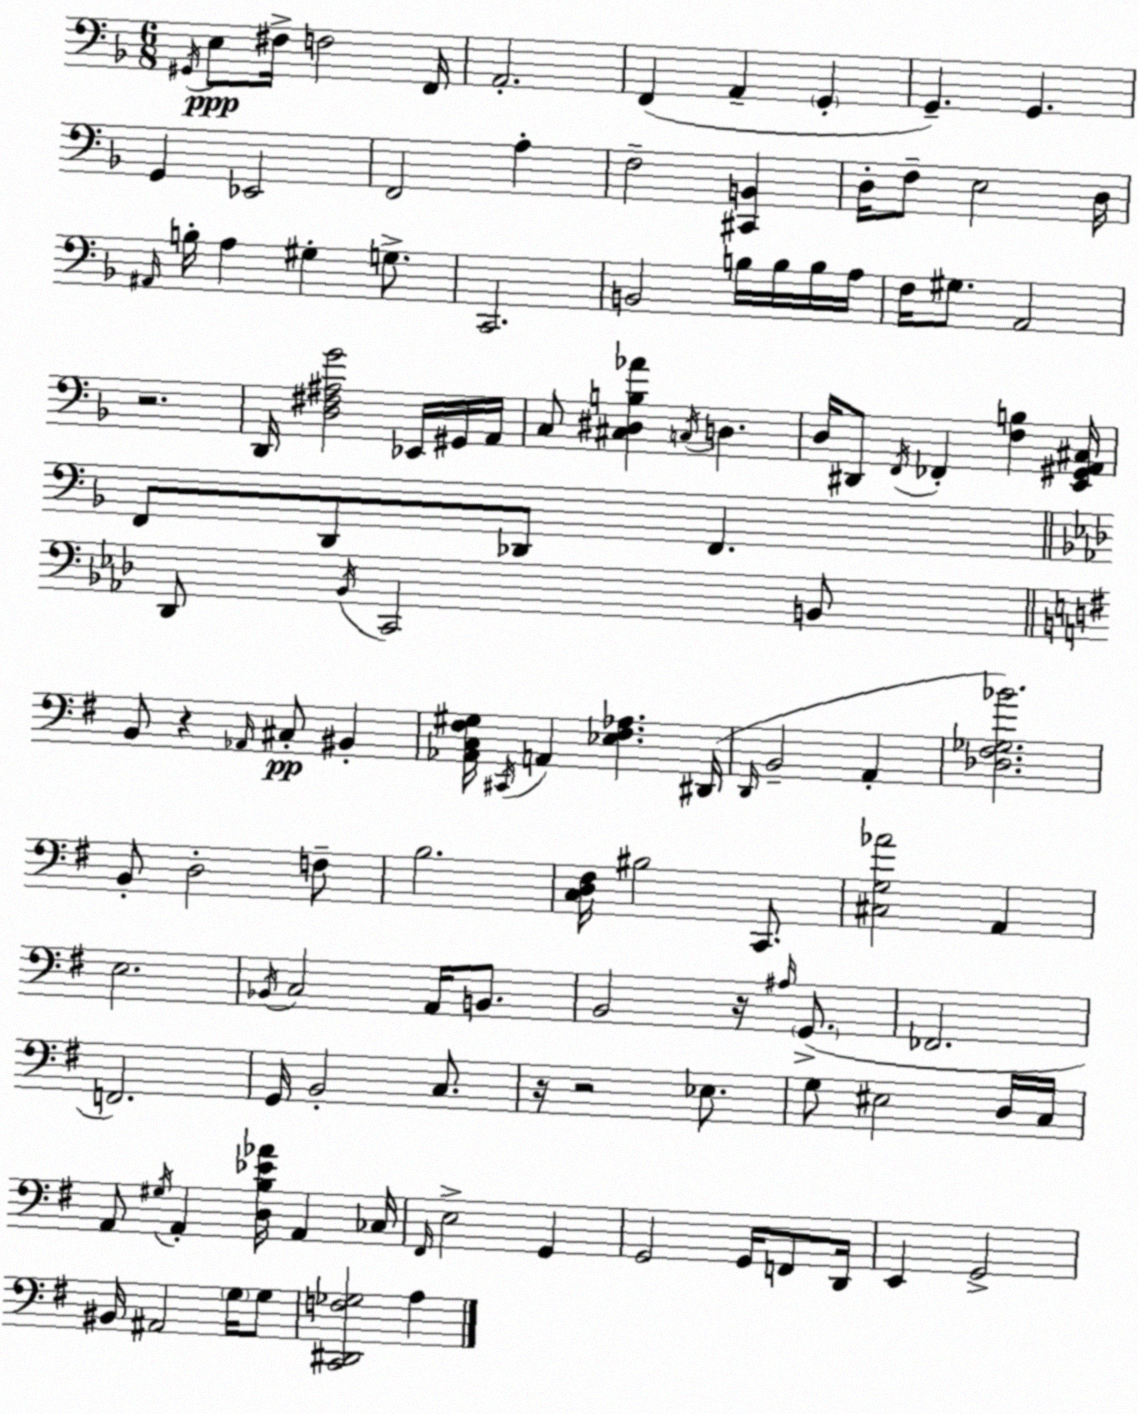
X:1
T:
M:6/8
L:1/8
K:F clef=bass
{/^G,,/2} !ppp!E, !accent!^F,/2 =F,4 =F,,/2 | .A,,6 | (F,,2 !tenuto!A,,2 .G,,2 | !tenuto!G,,3) G,,3 |
G,,2 _E,,4 | F,,4 .A,2 | !tenuto!F,4 [^C,,=B,,]2 | .D,/2 !tenuto!F, E,4 D,/2 |
{^A,,/2} .=B,/2 =A,2 .^G,2 !accent!=G,3/2 | C,,6 | =B,,4 =B,/2 =B,/2 =B,/2 A,/2 | F,/2 ^G,3/2 A,,4 |
z6 | D,,/2 [D,^F,^A,G]4 _E,,/2 ^G,,/2 =A,,/2 | C, [^C,^D,=B,_A]2 {/=C,/2} =D,3 | D,/2 ^D,, {/F,,/2} ._F,,2 [=F,=B,]2 [E,,^G,,A,,^C,]/2 |
F,, D,, _D,, F,,3 ||
K:Fm clef=bass
D,, {/B,,/2} C,,4 =B,, ||
K:Em clef=bass
B,, z2 {_A,,/2} !pp!.^C, .^B,,2 | [_A,,C,F,^G,]/2 {/^C,,/2} =A,,2 [_E,F,_A,]3 (^D,,/2 | {D,,/2} !tenuto!B,,4 .A,,2 | [_D,F,_G,_B]6) |
.B,, .D,4 !tenuto!=F, | B,6 | [C,D,F,]/2 ^B,4 C,,3/2 | [^C,G,_A]4 =A,,2 |
E,6 | {/_B,,/2} C,4 A,,/2 =B,,3/2 | B,,4 z/2 {^A,/2} (!accent!G,,3/2 | _F,,6 |
=F,,6) | G,,/2 .B,,4 C,3/2 | z/2 z4 _E,3/2 | G, ^E,4 D,/2 C,/2 |
A,, {/^G,/2} .A,,2 [D,B,_E_A]/2 =A,,2 _C,/2 | {F,,/2} !accent!E,4 G,,2 | G,,4 G,,/2 =F,, D,,/2 | E,,2 !accent!G,,4 |
^B,,/2 ^A,,4 G,/2 G, | [C,,^D,,=F,_G,]4 A,2 |]